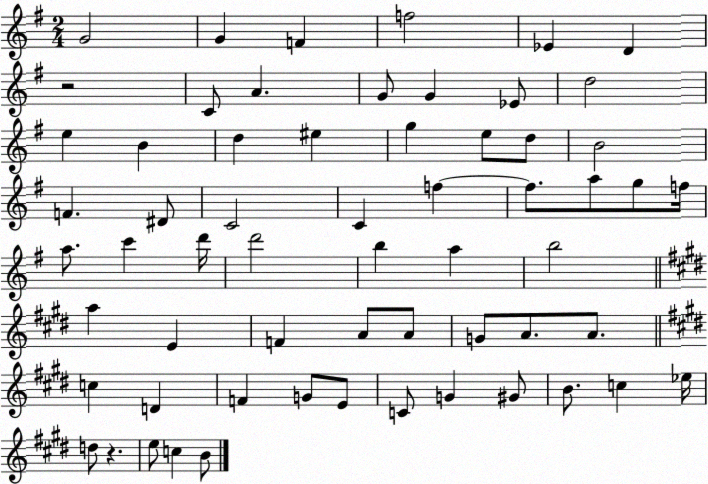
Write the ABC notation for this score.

X:1
T:
M:2/4
L:1/8
K:G
G4 | G2 =F2 | =f4 | _E2 D2 |
z4 | C A3 | G G2 _E | d4 |
e2 B2 | d2 ^e2 | g2 e d | B4 |
=F3 ^D | C4 | C2 =f2- | =f3/2 a g =f/2 |
a3/2 c'2 d'/2 | d'4 | b2 a2 | b4 ||
K:E
a2 E2 | =F2 A A | =G A3/2 A3/2 ||
K:E
=c2 =D2 | =F2 =G E | =C =G2 ^G | B3/2 =c2 _e/2 |
=d z3 | e =c2 B |]